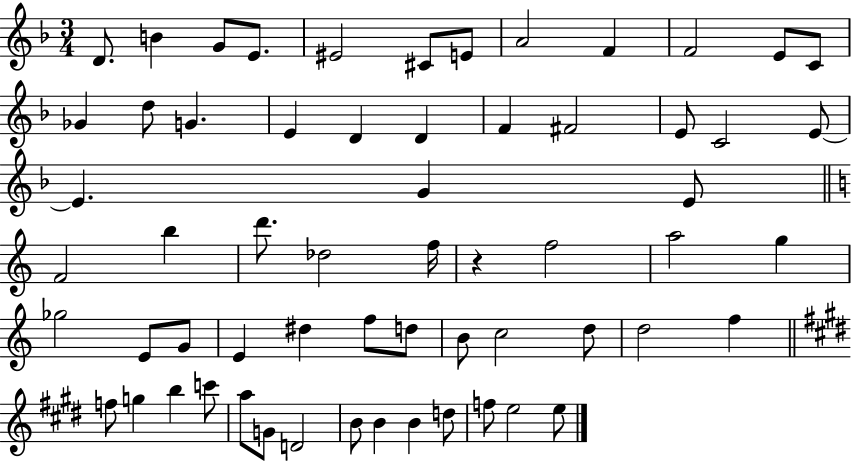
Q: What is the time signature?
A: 3/4